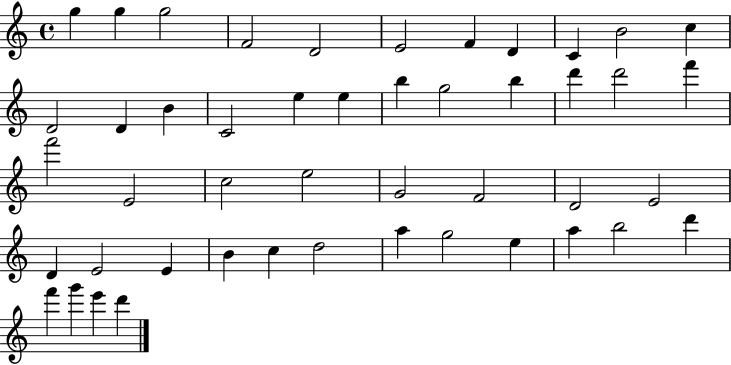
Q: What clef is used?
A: treble